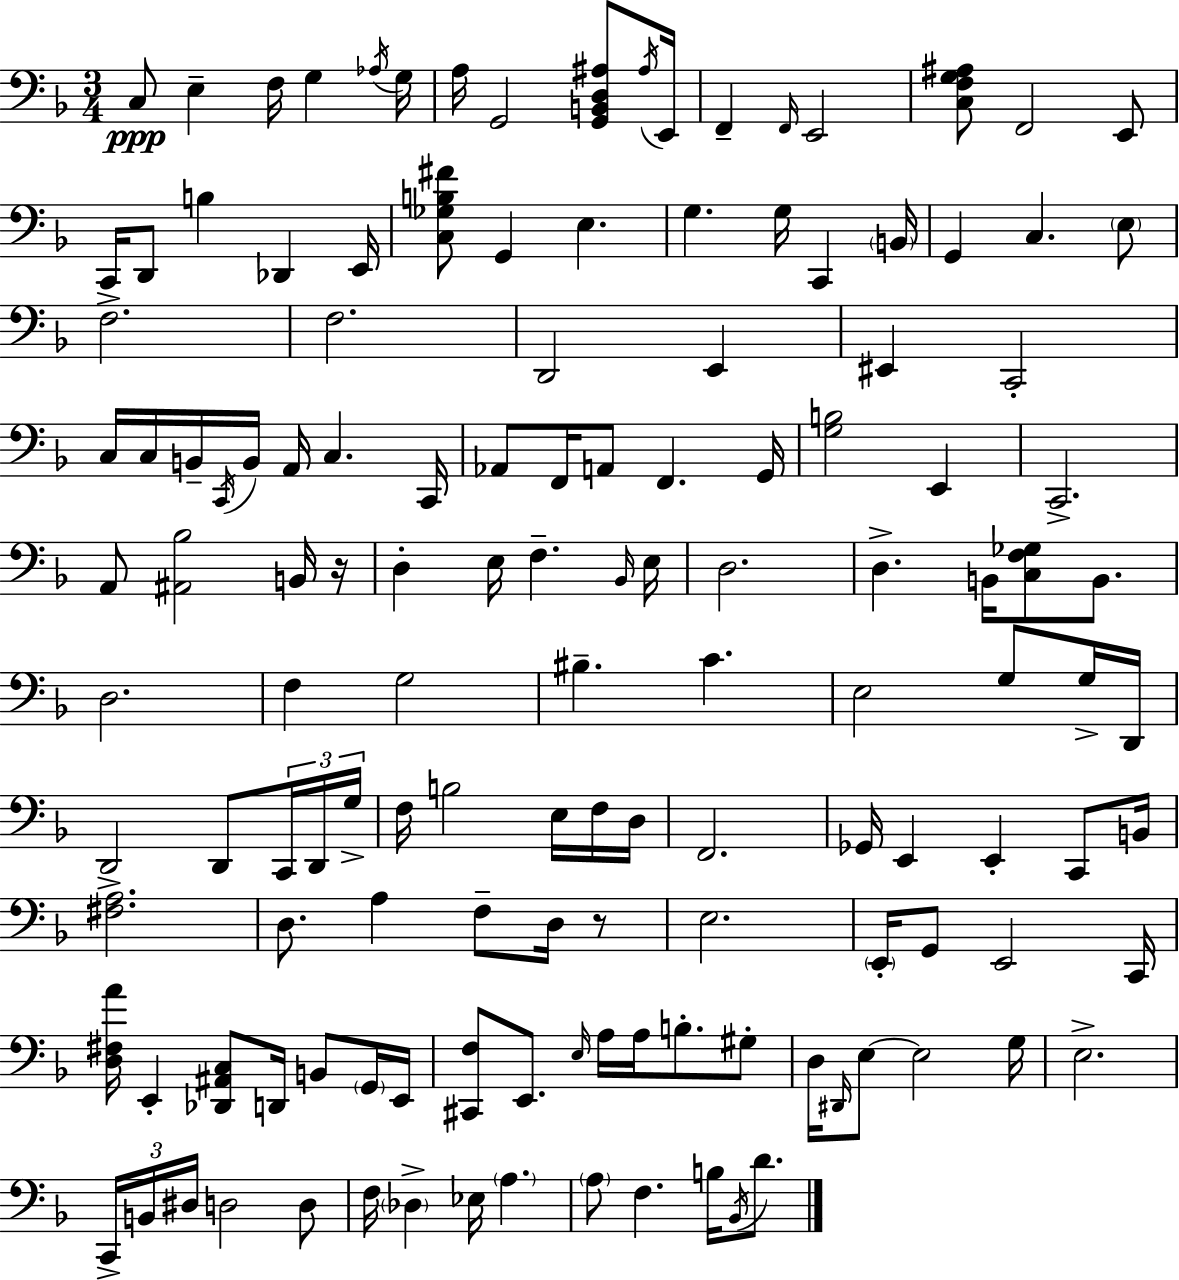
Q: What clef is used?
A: bass